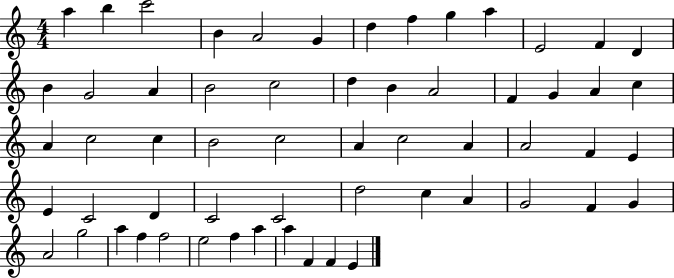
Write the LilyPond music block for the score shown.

{
  \clef treble
  \numericTimeSignature
  \time 4/4
  \key c \major
  a''4 b''4 c'''2 | b'4 a'2 g'4 | d''4 f''4 g''4 a''4 | e'2 f'4 d'4 | \break b'4 g'2 a'4 | b'2 c''2 | d''4 b'4 a'2 | f'4 g'4 a'4 c''4 | \break a'4 c''2 c''4 | b'2 c''2 | a'4 c''2 a'4 | a'2 f'4 e'4 | \break e'4 c'2 d'4 | c'2 c'2 | d''2 c''4 a'4 | g'2 f'4 g'4 | \break a'2 g''2 | a''4 f''4 f''2 | e''2 f''4 a''4 | a''4 f'4 f'4 e'4 | \break \bar "|."
}